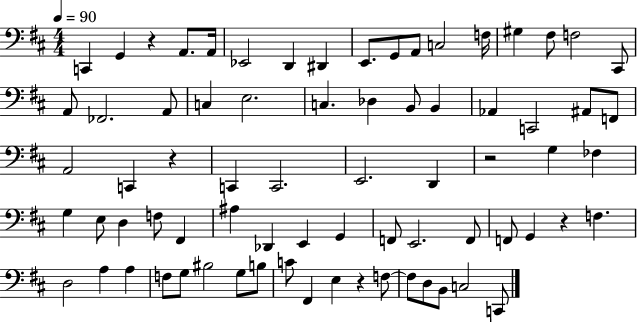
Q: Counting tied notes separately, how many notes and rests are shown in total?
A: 74